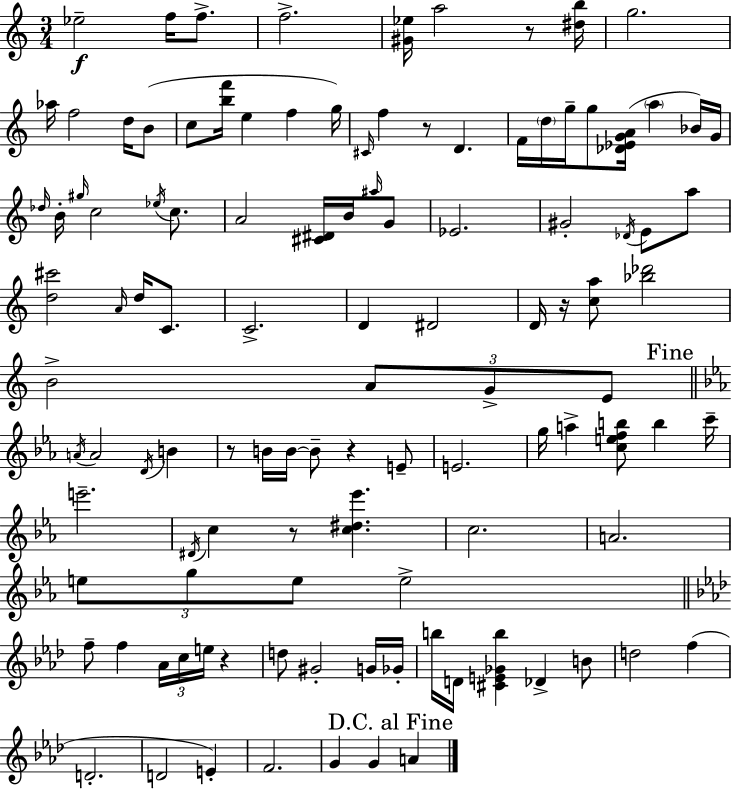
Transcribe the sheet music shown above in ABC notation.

X:1
T:
M:3/4
L:1/8
K:Am
!f!!tenuto!_e4 f/2 !accent!f3/2 | !accent!f6 | [^G_e]/2 a4 z [^db]/2 | g6 |
_a/2 f4 d/2 (B | c [bf']/2 e2 f2 g/2) | {^C/2} f2 z D3 | F/2 d/2 !tenuto!g/2 g ([_D_EGA]/2 a2 _B/2) G/2 |
{_d/2} .B/2 {^g/2} c4 {/_e/2} c3/2 | A4 [^C^D]/2 B/2 {^a/2} G | _E6 | .^G4 {/_D/2} E a |
[d^c']4 {A/2} d/2 =C3/2 | !accent!C6 | D2 ^D4 | D/2 z/2 [ca] [_b_d']4 |
!accent!B4 (3A !accent!G E "^Fine"||
K:Cm
{/=A/2} =A4 {/D/2} =B2 | z =B/2 =B/2- !tenuto!=B z2 !tenuto!=E | =E6 | g/2 !accent!=a2 [c=ef=b] =b2 !tenuto!c'/2 |
!tenuto!=e'6 | {/^D/2} c2 z [c^de']3 | c6 | =A6 |
(3=e g =e !accent!=e4 ||
K:Fm
!tenuto!f f2 (3A/2 c/2 =e/2 z2 | =d .^G4 =G/2 ._G/2 | =b/2 =D/2 [^C=E_G=b]2 !accent!_D2 =B | =d4 (f2 |
.=D6 | =D4 .=E2) | F6 | G2 G2 =A2 "^D.C. al Fine"|]